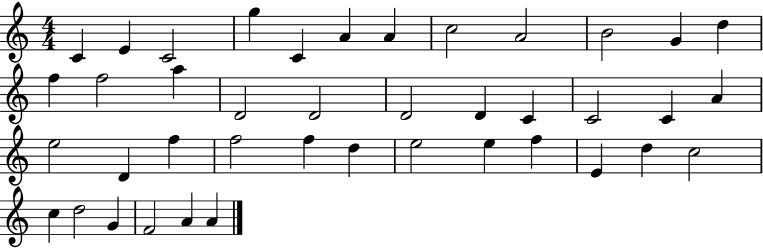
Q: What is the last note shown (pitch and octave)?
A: A4